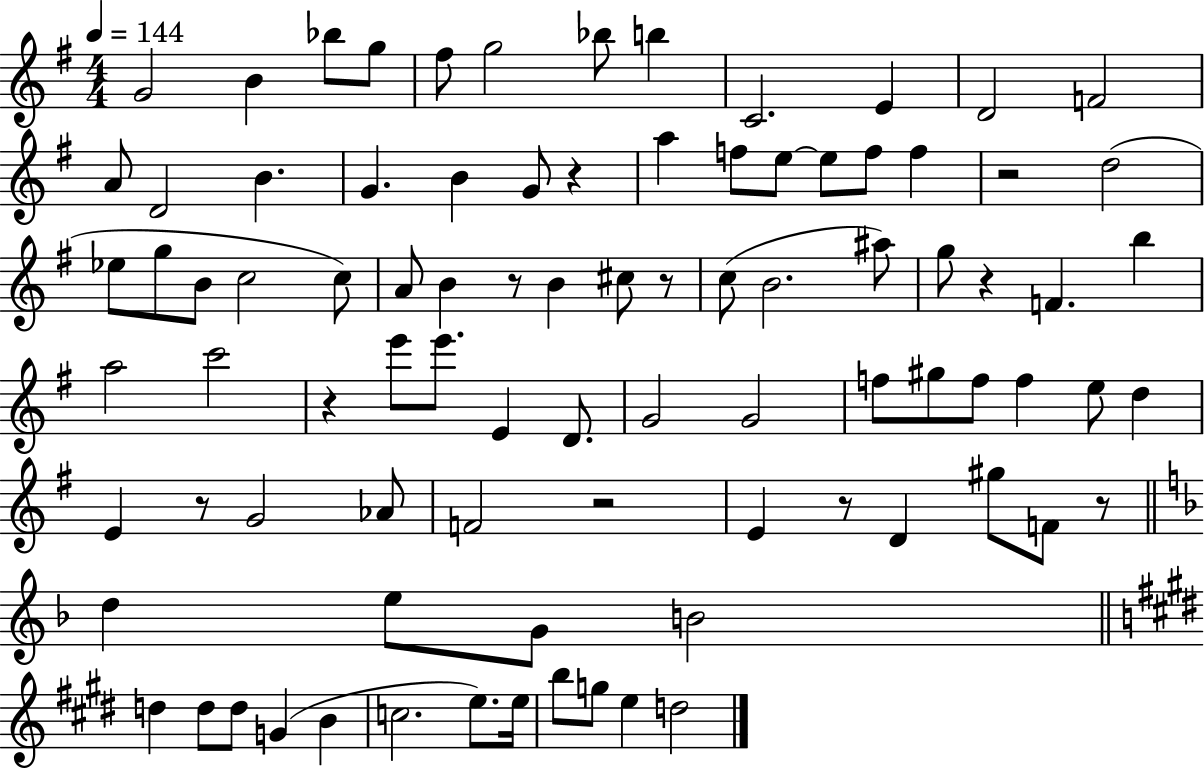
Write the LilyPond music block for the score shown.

{
  \clef treble
  \numericTimeSignature
  \time 4/4
  \key g \major
  \tempo 4 = 144
  g'2 b'4 bes''8 g''8 | fis''8 g''2 bes''8 b''4 | c'2. e'4 | d'2 f'2 | \break a'8 d'2 b'4. | g'4. b'4 g'8 r4 | a''4 f''8 e''8~ e''8 f''8 f''4 | r2 d''2( | \break ees''8 g''8 b'8 c''2 c''8) | a'8 b'4 r8 b'4 cis''8 r8 | c''8( b'2. ais''8) | g''8 r4 f'4. b''4 | \break a''2 c'''2 | r4 e'''8 e'''8. e'4 d'8. | g'2 g'2 | f''8 gis''8 f''8 f''4 e''8 d''4 | \break e'4 r8 g'2 aes'8 | f'2 r2 | e'4 r8 d'4 gis''8 f'8 r8 | \bar "||" \break \key f \major d''4 e''8 g'8 b'2 | \bar "||" \break \key e \major d''4 d''8 d''8 g'4( b'4 | c''2. e''8.) e''16 | b''8 g''8 e''4 d''2 | \bar "|."
}